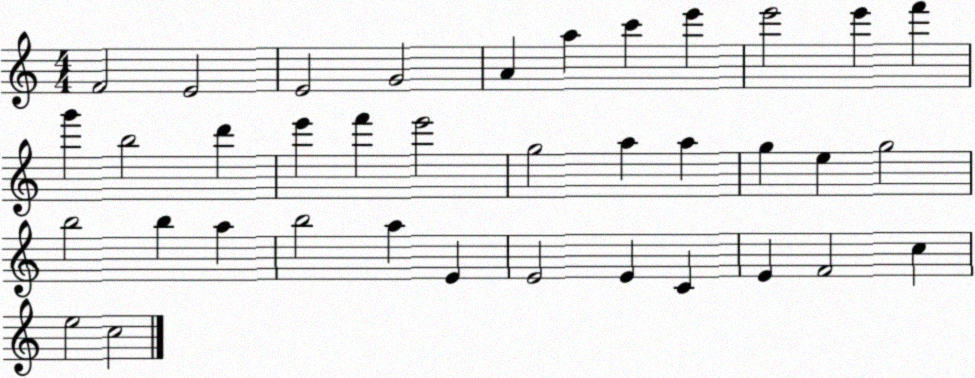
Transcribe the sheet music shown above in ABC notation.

X:1
T:
M:4/4
L:1/8
K:C
F4 E4 | E4 G4 | A2 a2 c'2 e'2 | e'4 e'2 f'2 |
g'2 b4 d'2 | e'2 f'2 e'4 | g4 a2 a2 | g2 e2 g4 |
b4 b2 a2 | b4 a2 E2 | E4 E2 C2 | E2 F4 c2 |
e4 c4 |]